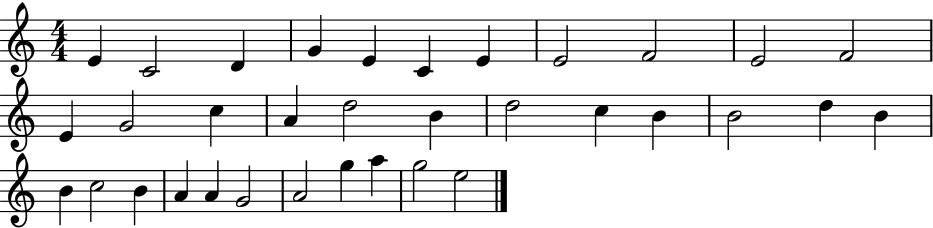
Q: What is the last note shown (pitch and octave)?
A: E5